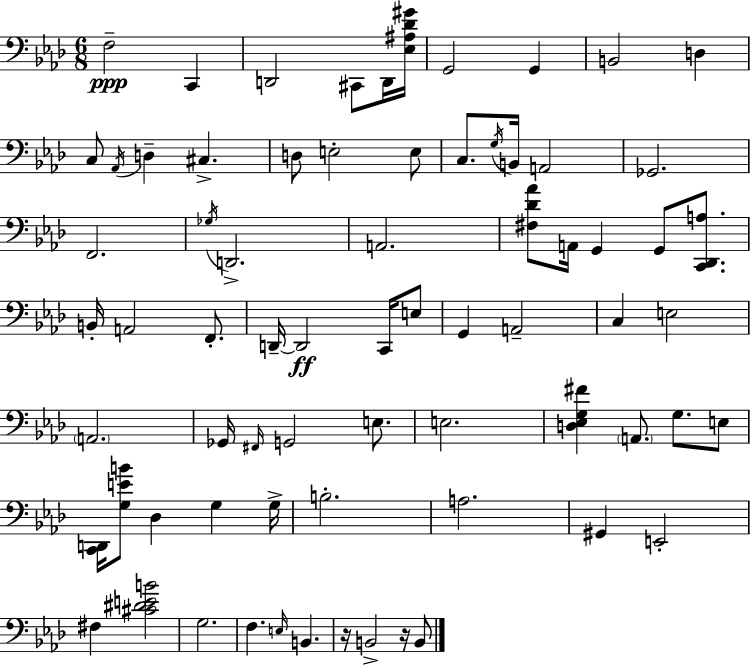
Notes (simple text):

F3/h C2/q D2/h C#2/e D2/s [Eb3,A#3,Db4,G#4]/s G2/h G2/q B2/h D3/q C3/e {Ab2/s} D3/q C#3/q. D3/e E3/h E3/e C3/e. {G3/s} B2/s A2/h Gb2/h. F2/h. {Gb3/s} D2/h. A2/h. [F#3,Db4,Ab4]/e A2/s G2/q G2/e [C2,Db2,A3]/e. B2/s A2/h F2/e. D2/s D2/h C2/s E3/e G2/q A2/h C3/q E3/h A2/h. Gb2/s {F#2/s} G2/h E3/e. E3/h. [D3,Eb3,G3,F#4]/q A2/e. G3/e. E3/e [C2,D2]/s [G3,E4,B4]/e Db3/q G3/q G3/s B3/h. A3/h. G#2/q E2/h F#3/q [C#4,D#4,E4,B4]/h G3/h. F3/q. {E3/s} B2/q. R/s B2/h R/s B2/e